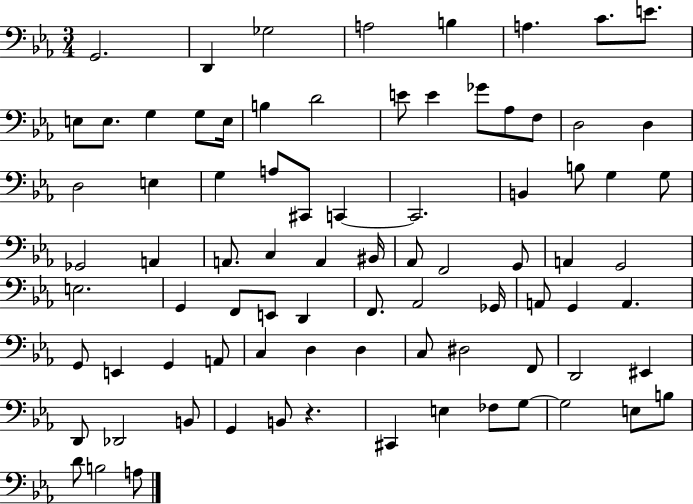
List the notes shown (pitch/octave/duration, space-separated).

G2/h. D2/q Gb3/h A3/h B3/q A3/q. C4/e. E4/e. E3/e E3/e. G3/q G3/e E3/s B3/q D4/h E4/e E4/q Gb4/e Ab3/e F3/e D3/h D3/q D3/h E3/q G3/q A3/e C#2/e C2/q C2/h. B2/q B3/e G3/q G3/e Gb2/h A2/q A2/e. C3/q A2/q B#2/s Ab2/e F2/h G2/e A2/q G2/h E3/h. G2/q F2/e E2/e D2/q F2/e. Ab2/h Gb2/s A2/e G2/q A2/q. G2/e E2/q G2/q A2/e C3/q D3/q D3/q C3/e D#3/h F2/e D2/h E#2/q D2/e Db2/h B2/e G2/q B2/e R/q. C#2/q E3/q Fb3/e G3/e G3/h E3/e B3/e D4/e B3/h A3/e